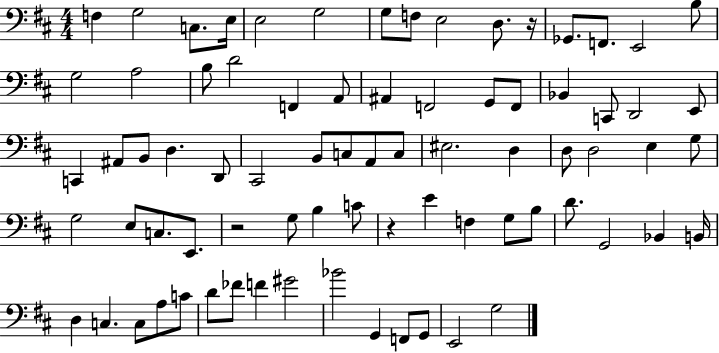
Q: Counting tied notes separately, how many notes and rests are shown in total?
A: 77